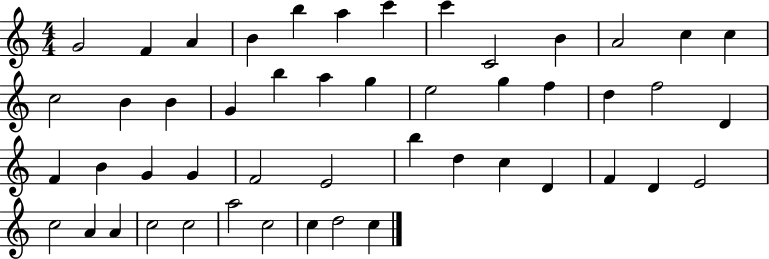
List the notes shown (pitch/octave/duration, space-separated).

G4/h F4/q A4/q B4/q B5/q A5/q C6/q C6/q C4/h B4/q A4/h C5/q C5/q C5/h B4/q B4/q G4/q B5/q A5/q G5/q E5/h G5/q F5/q D5/q F5/h D4/q F4/q B4/q G4/q G4/q F4/h E4/h B5/q D5/q C5/q D4/q F4/q D4/q E4/h C5/h A4/q A4/q C5/h C5/h A5/h C5/h C5/q D5/h C5/q